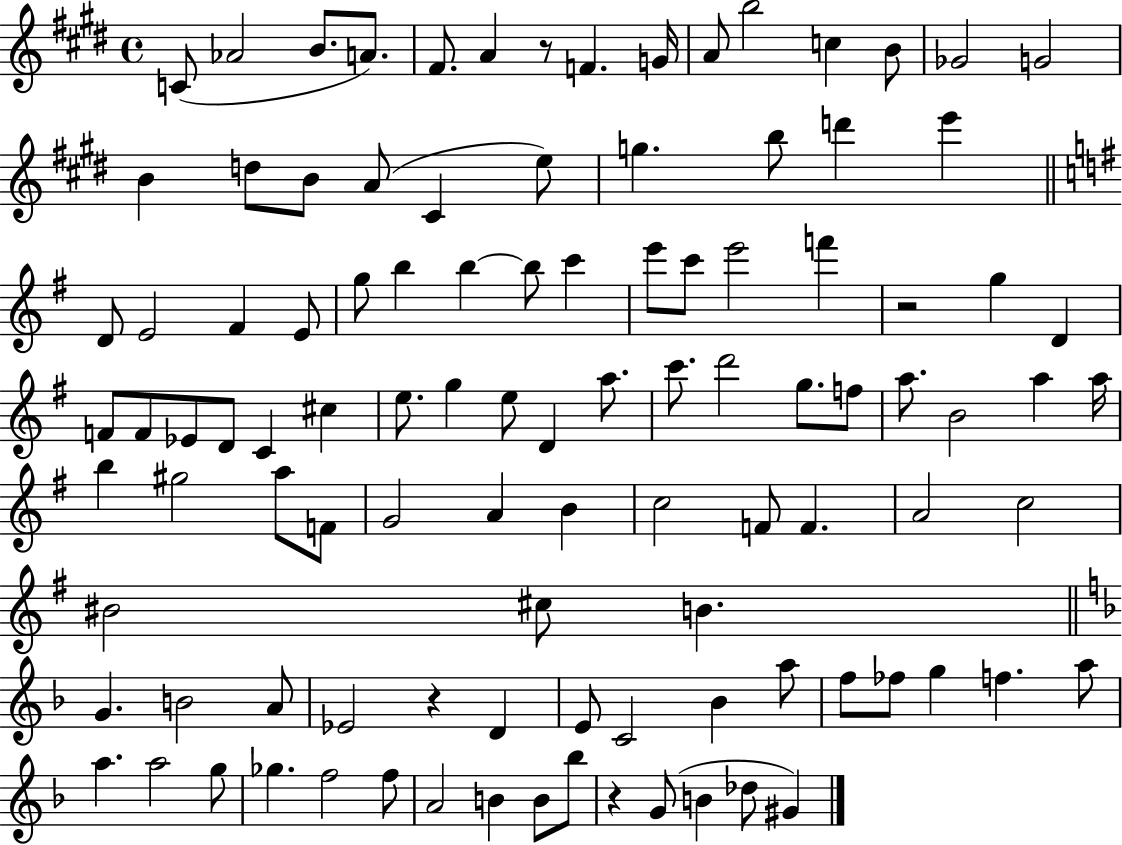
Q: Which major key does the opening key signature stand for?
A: E major